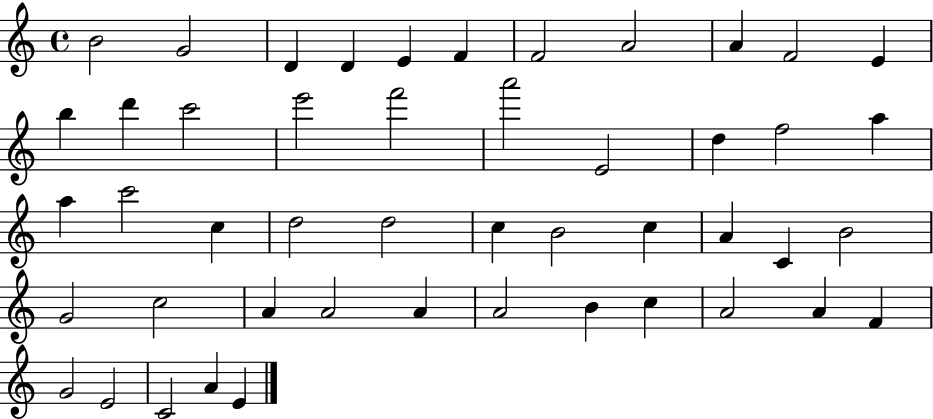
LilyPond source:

{
  \clef treble
  \time 4/4
  \defaultTimeSignature
  \key c \major
  b'2 g'2 | d'4 d'4 e'4 f'4 | f'2 a'2 | a'4 f'2 e'4 | \break b''4 d'''4 c'''2 | e'''2 f'''2 | a'''2 e'2 | d''4 f''2 a''4 | \break a''4 c'''2 c''4 | d''2 d''2 | c''4 b'2 c''4 | a'4 c'4 b'2 | \break g'2 c''2 | a'4 a'2 a'4 | a'2 b'4 c''4 | a'2 a'4 f'4 | \break g'2 e'2 | c'2 a'4 e'4 | \bar "|."
}